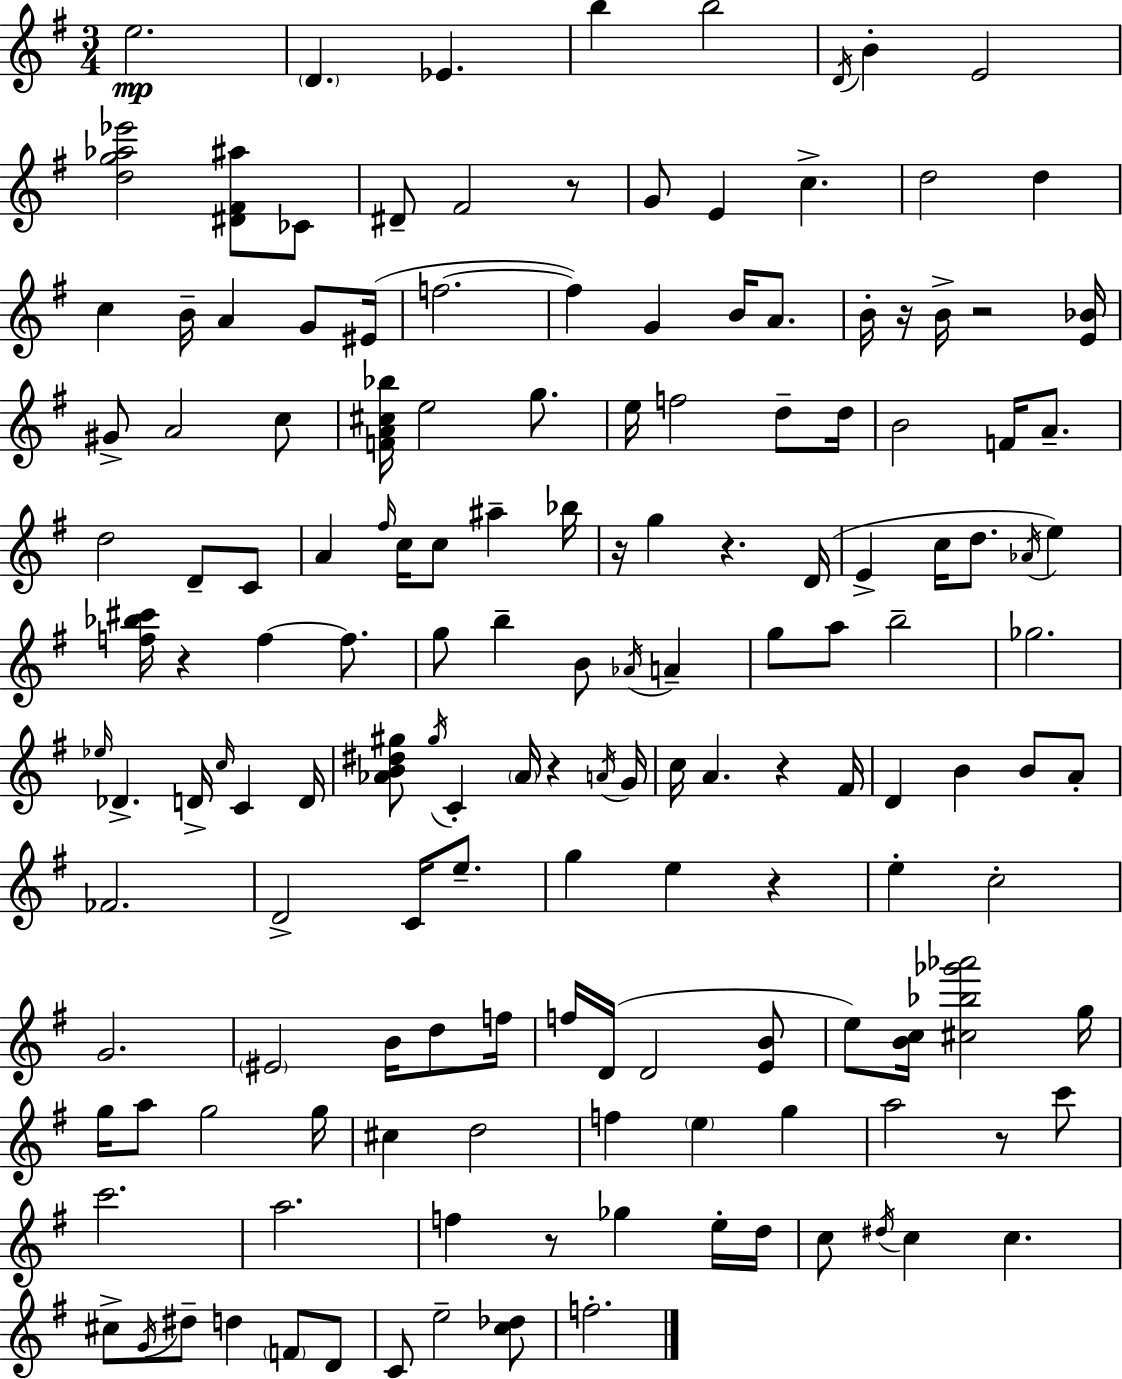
X:1
T:
M:3/4
L:1/8
K:G
!mp!e6 | D3 _E3 | b2 b4 | {/D/2} .B2 E4 |
[dg_a_e']4 [^DF^a] _C | !tenuto!^D F4 z | G E2 !accent!c3 | d4 d2 |
c2 !tenuto!B/2 A2 G (^E/2 | =f6- | =f2) G2 B/2 A3/2 | .B/2 z/2 !accent!B/2 z4 [E_B]/2 |
!accent!^G A4 c | [=FA^c_b]/2 e4 g3/2 | e/2 =f4 !tenuto!d d/2 | B4 =F/2 !tenuto!A3/2 |
d4 !tenuto!D C | A2 {f/2} c/2 c !tenuto!^a2 _b/2 | z/2 g2 z3 (D/2 | !accent!E2 c/2 d3/2 {/_A/2} e2) |
[=f_b^c']/2 z2 =f2- =f3/2 | g !tenuto!b2 B {/_A/2} !tenuto!=A2 | g a !tenuto!b4 | _g6 |
{_e/2} !accent!_D3 !accent!=D/2 {c/2} C2 =D/2 | [_AB^d^g] {/^g/2} .C2 _A/2 z2 {/=A/2} =G/2 | c/2 A3 z2 F/2 | D2 B2 B .A |
_F6 | !accent!D4 C/2 !tenuto!e3/2 | g2 e2 z2 | .e2 .c4 |
G6 | ^E4 B/2 d =f/2 | =f/2 (D/2 D4 [EB] | e) [Bc]/2 [^c_b_g'_a']4 =g/2 |
g/2 a g4 g/2 | ^c2 d4 | =f2 e2 g2 | a4 z c' |
c'6 | a6 | =f2 z _g2 .e/2 d/2 | c {/^d/2} c2 c3 |
!accent!^c {/G/2} !tenuto!^d =d2 =F =D | C !tenuto!e4 [c_d] | .=f6 |]